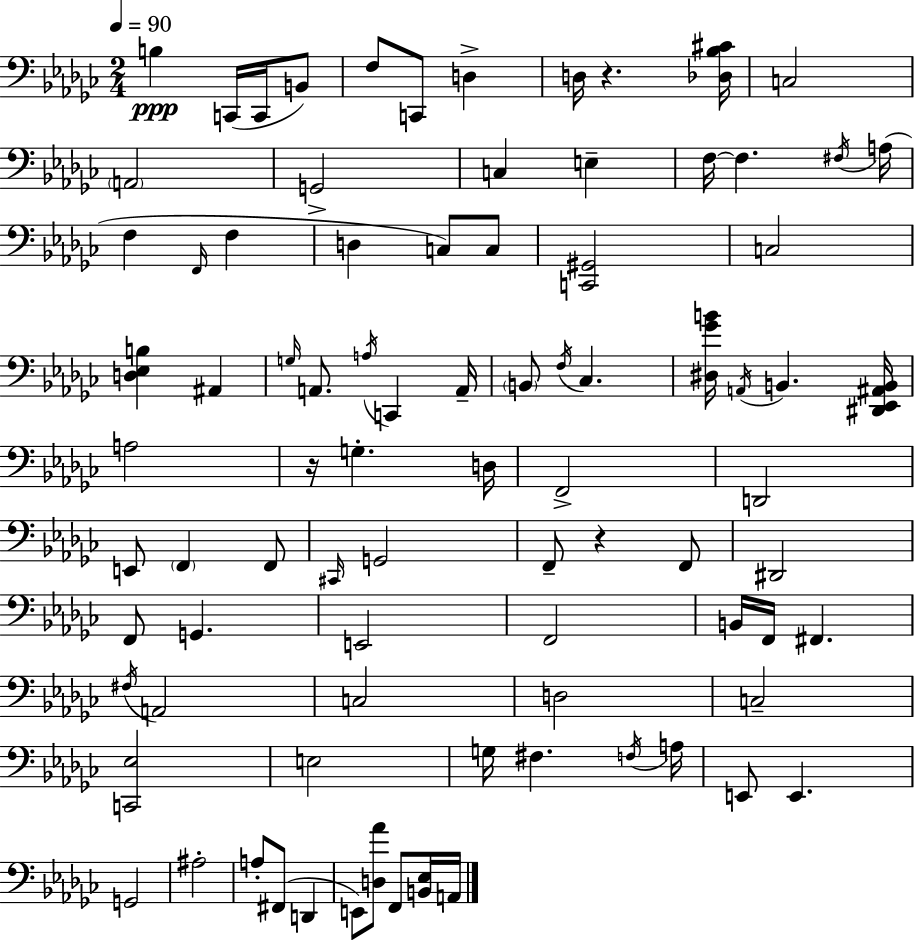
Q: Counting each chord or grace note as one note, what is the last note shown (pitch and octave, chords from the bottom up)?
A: A2